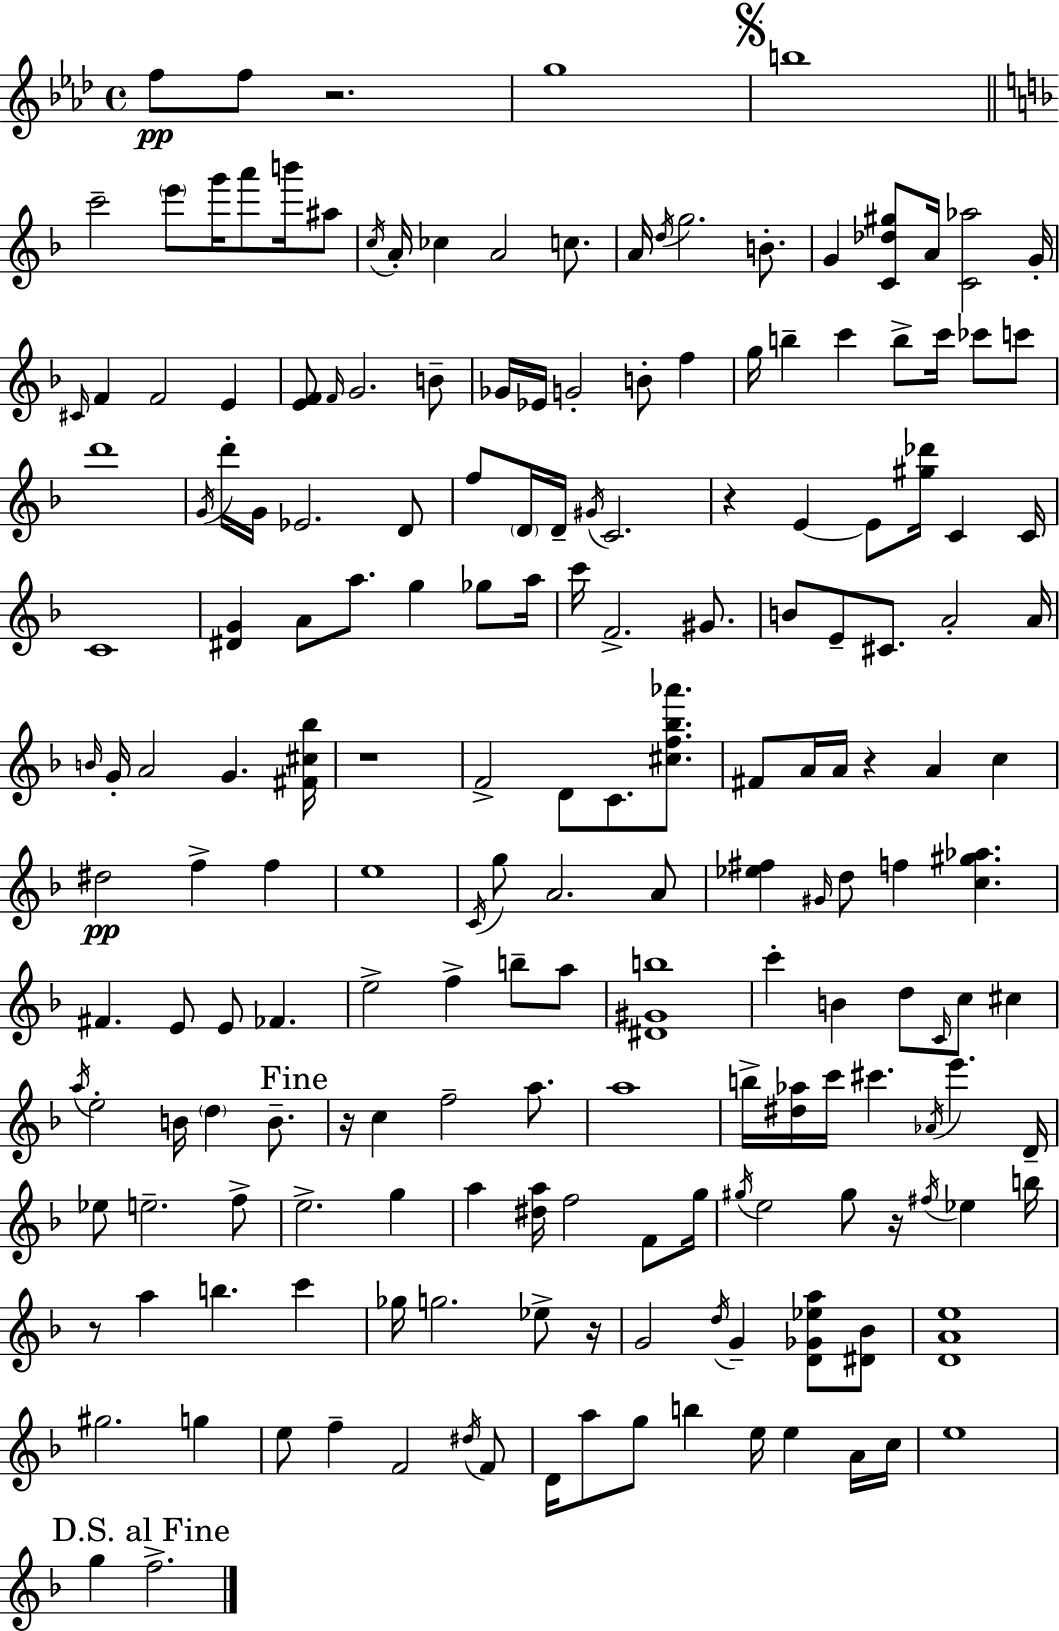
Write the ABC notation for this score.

X:1
T:
M:C
L:1/8
K:Ab
!pp!f f z6 | g8 !segno!| =b8 ||
K:Dm
!tenuto!c'4 e' g'/2 a' =b'/2 ^a | {/c/2} .A/2 _c2 A4 =c3/2 | A/2 {/d/2} g6 .=B3/2 | G2 [C_d^g] A/2 [C_a]4 .=G/2 |
{^C/2} F2 F4 E2 | [EF] {F/2} G6 !tenuto!=B | _G/2 _E/2 .=G4 .=B f2 | g/2 !tenuto!=b2 c'2 !accent!=b c'/2 _c' =c' |
d'8 | {/G/2} .d'/2 G/2 _E6 D | f D/2 !tenuto!D/2 {/^G/2} C6 | z2 E2- E [^g_d']/2 C2 C/2 |
C8 | [^DG]2 A a3/2 g2 _g a/2 | c'/2 !accent!F6 ^G3/2 | =B !tenuto!E ^C3/2 .A4 A/2 |
{=B/2} .G/2 A4 G3 [^F^c_b]/2 | z8 | !accent!F4 D C3/2 [^cfb_a']3/2 | ^F A/2 A/2 z2 A2 c2 |
!pp!^d4 !accent!f2 f2 | e8 | {/C/2} g A6 A | [_e^f]2 {^G/2} d =f2 [c^g_a]3 |
^F3 E E _F3 | !accent!e4 !accent!f2 !tenuto!=b a | [^D^G=b]8 | .c'2 =B2 d {C/2} c ^c2 |
{/a/2} .e4 =B/2 d2 !tenuto!=B3/2 "^Fine"| z/2 c2 !tenuto!f4 a3/2 | a8 | !accent!=b/2 [^d_a]/2 c'/2 ^c'3 {/_A/2} e'3 !tenuto!=D/2 |
_e !tenuto!=e6 !accent!f | !accent!e6 g2 | a2 [^da]/2 f4 F g/2 | {/^g/2} e4 ^g z/2 {/^f/2} _e2 =b/2 |
z a2 =b3 c'2 | _g/2 =g6 !accent!_e z/2 | G4 {/d/2} !tenuto!G2 [D_G_ea] [^DB] | [DAe]8 |
^g6 =g2 | e !tenuto!f2 F4 {/^d/2} F | D/2 a g =b2 e/2 e2 A/2 c/2 | e8 |
g2 !accent!f6 "^D.S. al Fine"|]